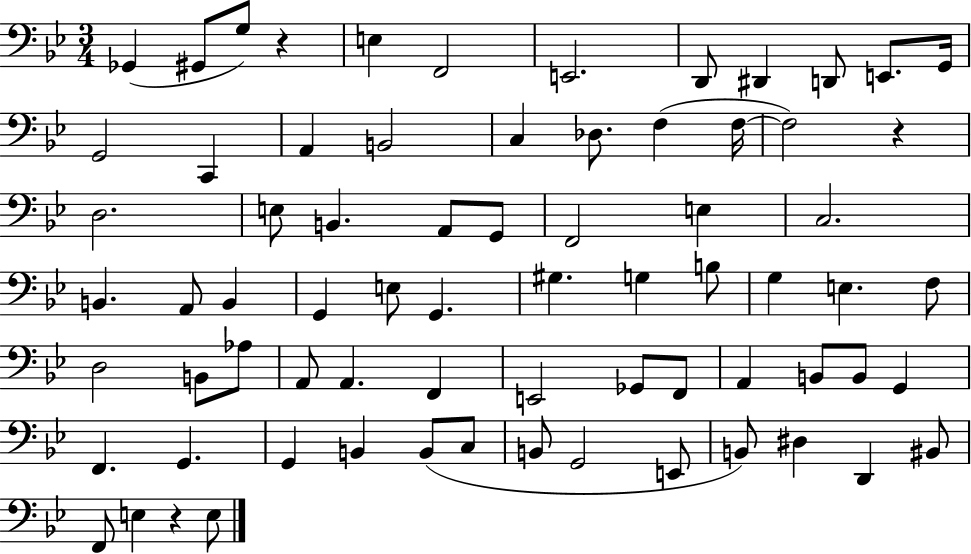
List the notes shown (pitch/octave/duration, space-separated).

Gb2/q G#2/e G3/e R/q E3/q F2/h E2/h. D2/e D#2/q D2/e E2/e. G2/s G2/h C2/q A2/q B2/h C3/q Db3/e. F3/q F3/s F3/h R/q D3/h. E3/e B2/q. A2/e G2/e F2/h E3/q C3/h. B2/q. A2/e B2/q G2/q E3/e G2/q. G#3/q. G3/q B3/e G3/q E3/q. F3/e D3/h B2/e Ab3/e A2/e A2/q. F2/q E2/h Gb2/e F2/e A2/q B2/e B2/e G2/q F2/q. G2/q. G2/q B2/q B2/e C3/e B2/e G2/h E2/e B2/e D#3/q D2/q B#2/e F2/e E3/q R/q E3/e